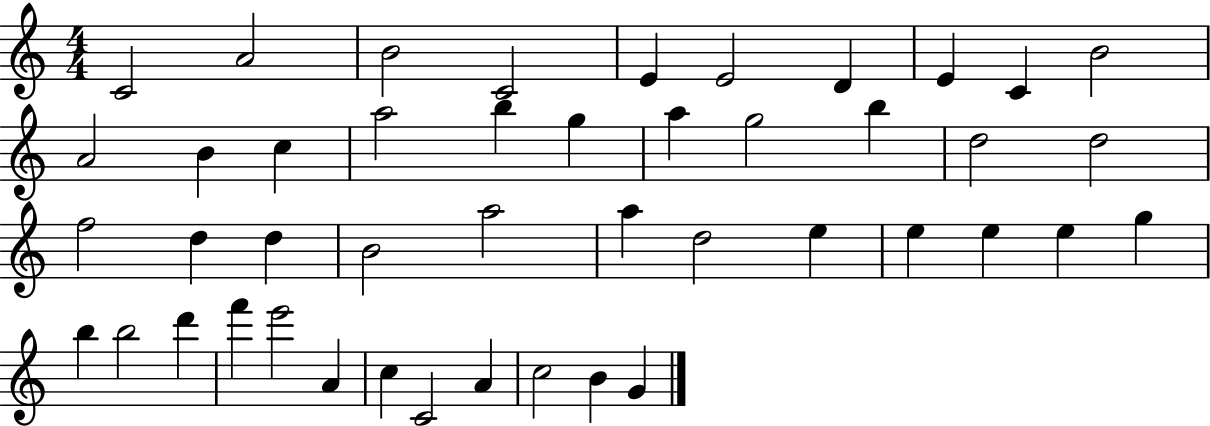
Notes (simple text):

C4/h A4/h B4/h C4/h E4/q E4/h D4/q E4/q C4/q B4/h A4/h B4/q C5/q A5/h B5/q G5/q A5/q G5/h B5/q D5/h D5/h F5/h D5/q D5/q B4/h A5/h A5/q D5/h E5/q E5/q E5/q E5/q G5/q B5/q B5/h D6/q F6/q E6/h A4/q C5/q C4/h A4/q C5/h B4/q G4/q